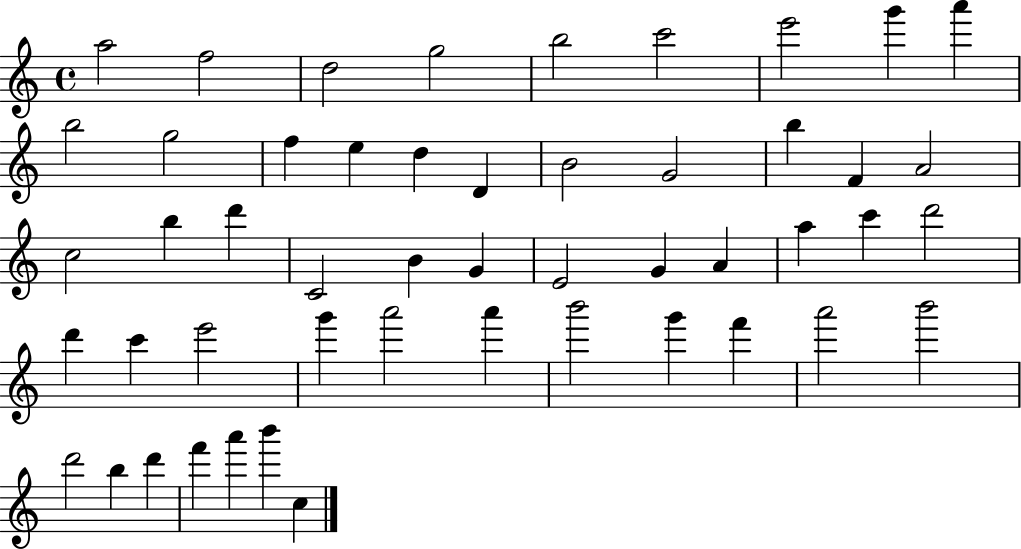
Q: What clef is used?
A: treble